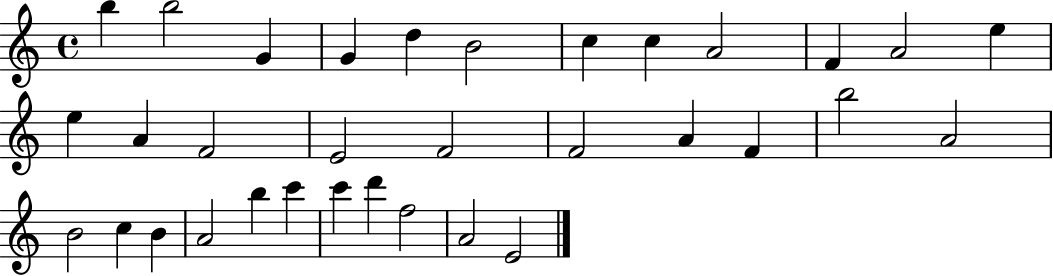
B5/q B5/h G4/q G4/q D5/q B4/h C5/q C5/q A4/h F4/q A4/h E5/q E5/q A4/q F4/h E4/h F4/h F4/h A4/q F4/q B5/h A4/h B4/h C5/q B4/q A4/h B5/q C6/q C6/q D6/q F5/h A4/h E4/h